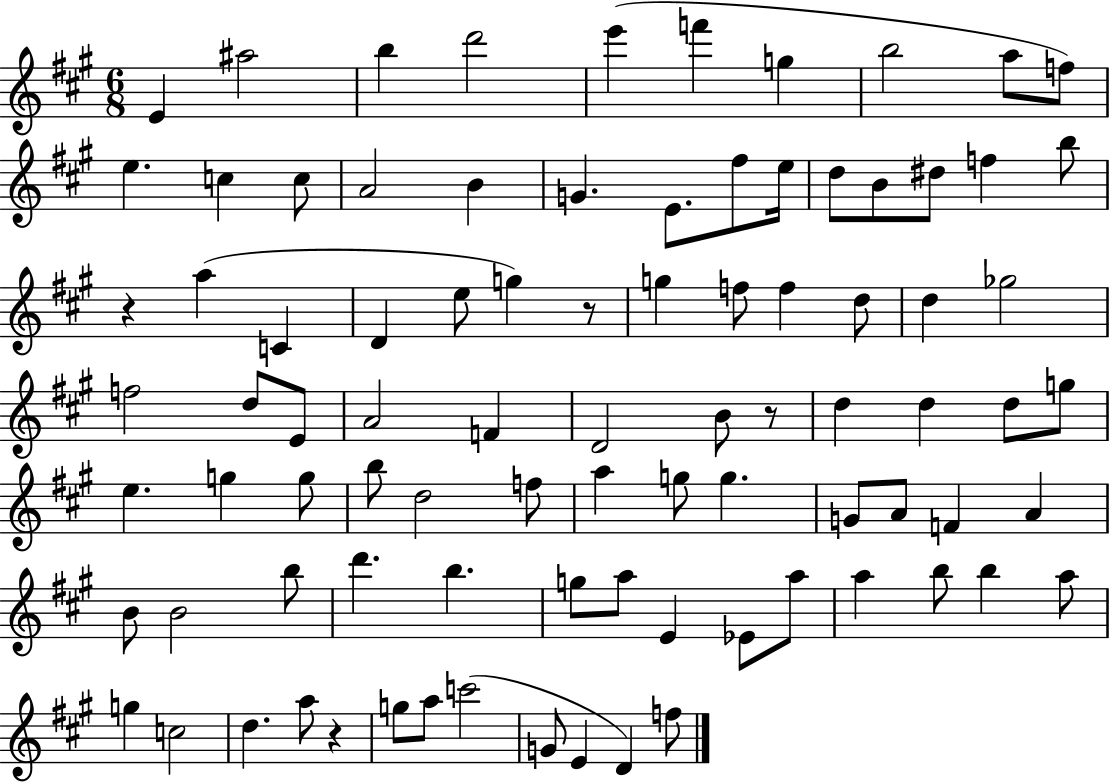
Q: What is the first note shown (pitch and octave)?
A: E4